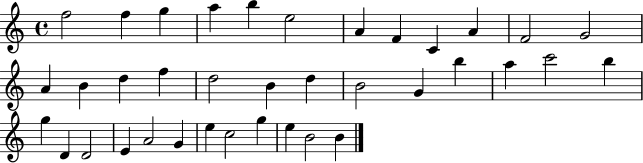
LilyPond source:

{
  \clef treble
  \time 4/4
  \defaultTimeSignature
  \key c \major
  f''2 f''4 g''4 | a''4 b''4 e''2 | a'4 f'4 c'4 a'4 | f'2 g'2 | \break a'4 b'4 d''4 f''4 | d''2 b'4 d''4 | b'2 g'4 b''4 | a''4 c'''2 b''4 | \break g''4 d'4 d'2 | e'4 a'2 g'4 | e''4 c''2 g''4 | e''4 b'2 b'4 | \break \bar "|."
}